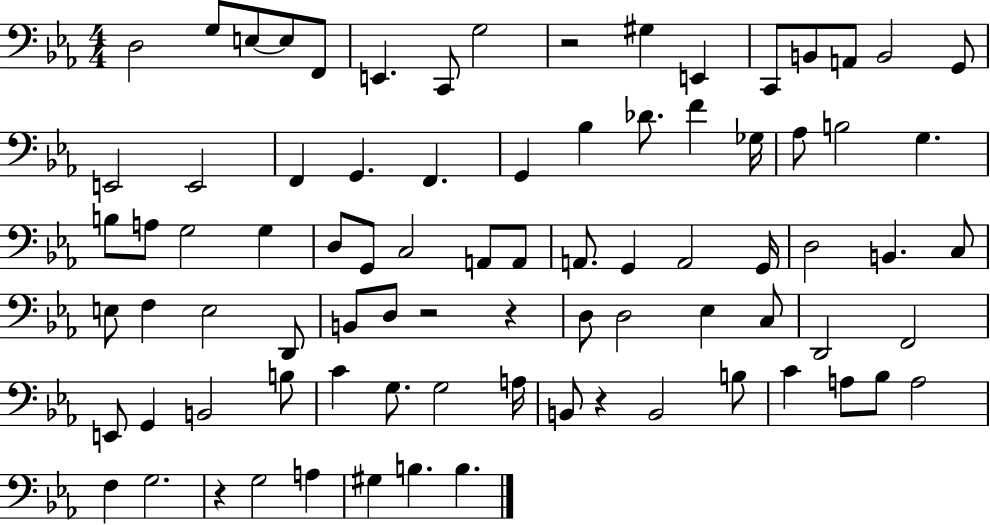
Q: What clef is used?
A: bass